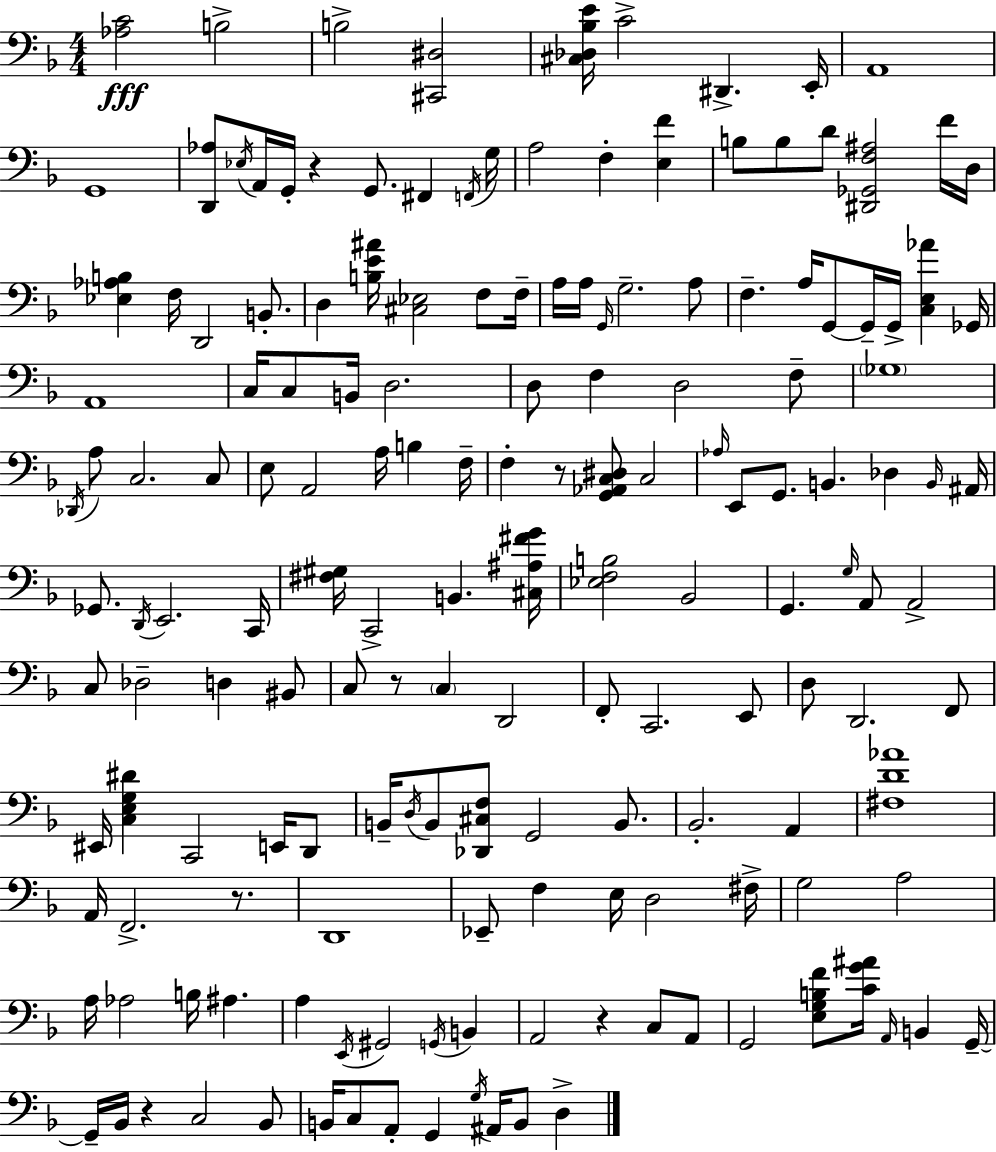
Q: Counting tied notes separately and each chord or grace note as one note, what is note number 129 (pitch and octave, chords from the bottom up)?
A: A3